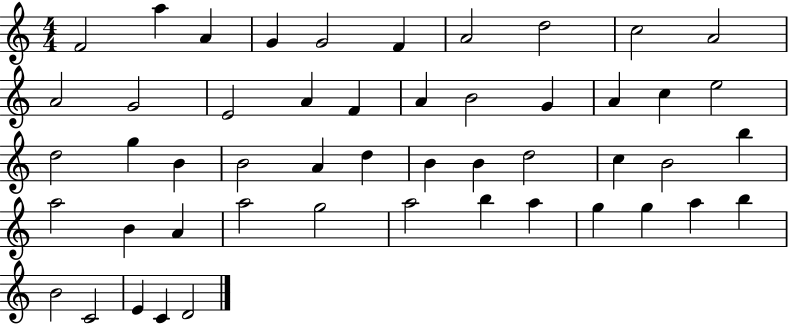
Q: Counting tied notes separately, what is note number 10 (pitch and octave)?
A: A4